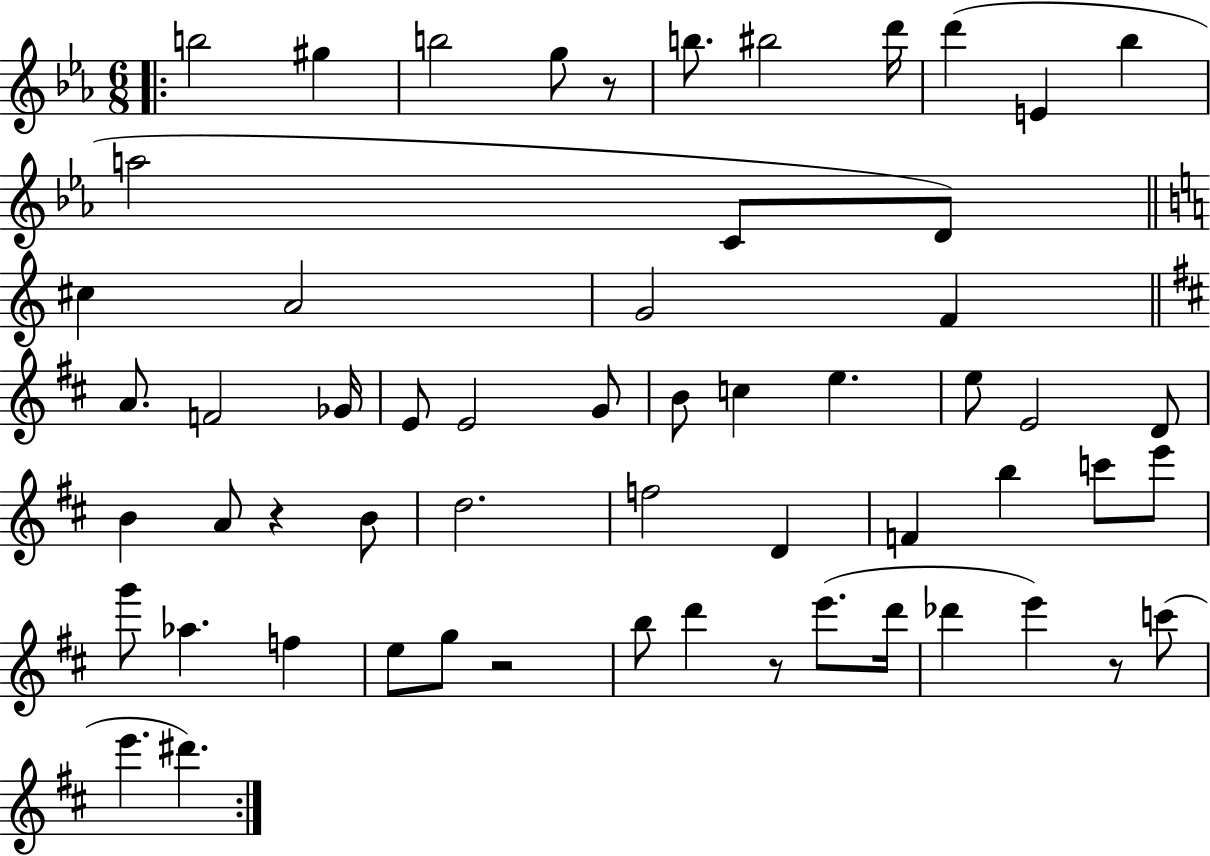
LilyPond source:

{
  \clef treble
  \numericTimeSignature
  \time 6/8
  \key ees \major
  \repeat volta 2 { \bar ".|:" b''2 gis''4 | b''2 g''8 r8 | b''8. bis''2 d'''16 | d'''4( e'4 bes''4 | \break a''2 c'8 d'8) | \bar "||" \break \key c \major cis''4 a'2 | g'2 f'4 | \bar "||" \break \key d \major a'8. f'2 ges'16 | e'8 e'2 g'8 | b'8 c''4 e''4. | e''8 e'2 d'8 | \break b'4 a'8 r4 b'8 | d''2. | f''2 d'4 | f'4 b''4 c'''8 e'''8 | \break g'''8 aes''4. f''4 | e''8 g''8 r2 | b''8 d'''4 r8 e'''8.( d'''16 | des'''4 e'''4) r8 c'''8( | \break e'''4. dis'''4.) | }
}